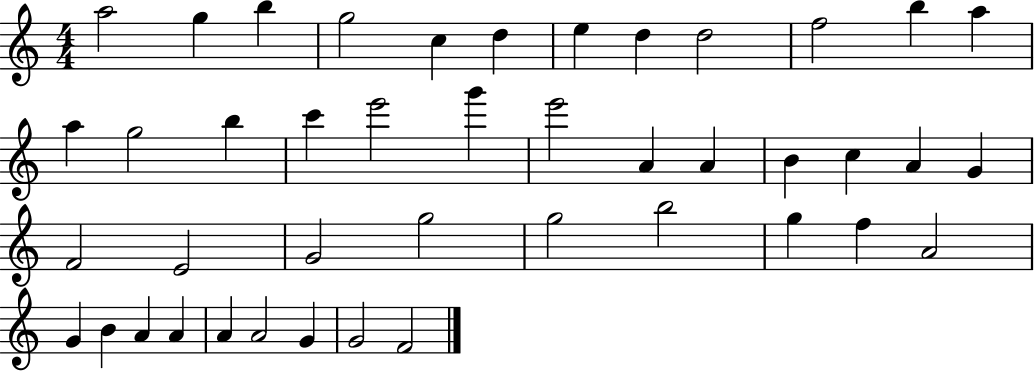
X:1
T:
M:4/4
L:1/8
K:C
a4 g2 b2 | g4 c2 d2 | e2 d2 d4 | f4 b2 a2 |
a2 g4 b2 | c'2 e'4 g'2 | e'4 A2 A2 | B2 c2 A2 G2 |
F4 E4 | G4 g4 | g4 b4 | g2 f2 A4 |
G2 B2 A2 A2 | A2 A4 G2 | G4 F4 |]